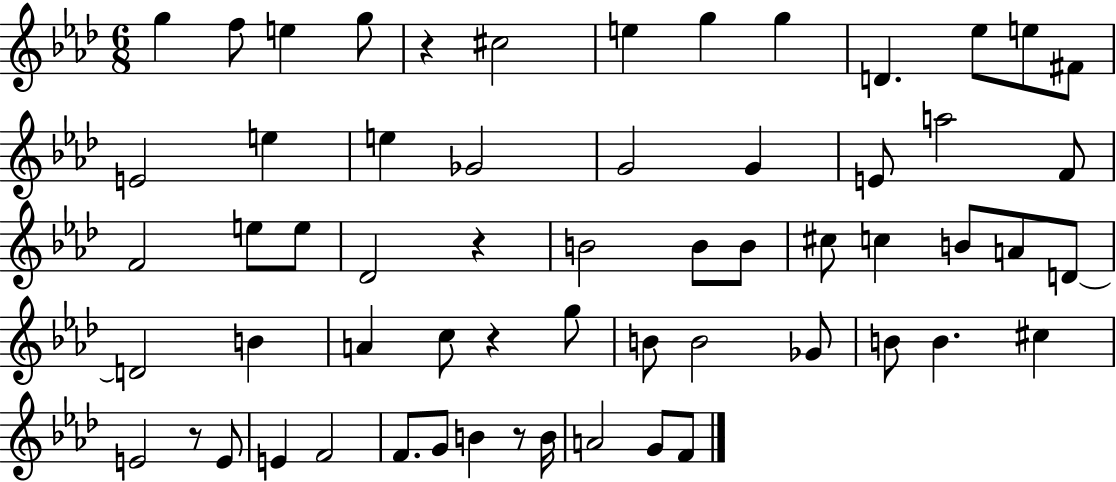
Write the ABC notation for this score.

X:1
T:
M:6/8
L:1/8
K:Ab
g2 f =e2 g | z2 ^c4 | =e2 g2 g2 | =D3 e =e ^F |
=E4 =e2 | =e2 _G4 | G4 G2 | =E =a4 F |
F4 =e =e | D4 z2 | =B4 =B =B | ^c =c2 =B =A =D- |
=D4 =B2 | =A2 c z2 g | =B =B4 _G | =B =B3 ^c2 |
=E4 z =E | =E2 F4 | F3/2 G =B2 z =B/2 | =A4 G F |]